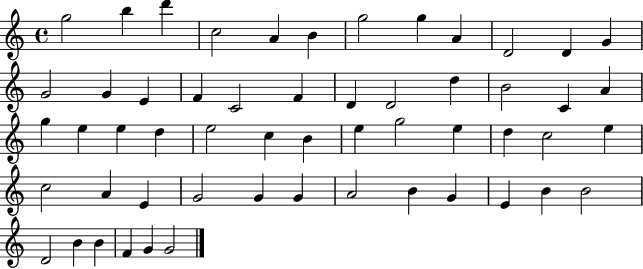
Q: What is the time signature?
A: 4/4